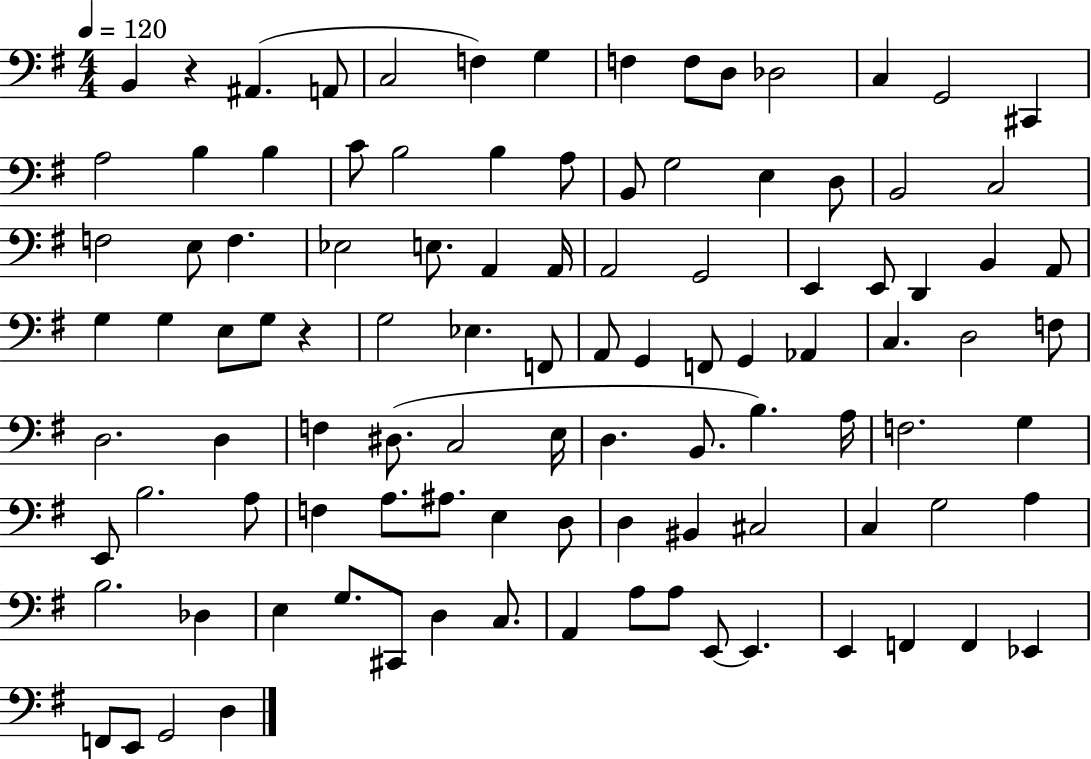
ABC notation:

X:1
T:
M:4/4
L:1/8
Q:1/4=120
K:G clef=bass
B,,2 z2 (^A,,3 =A,, | C,4 =F,2) G,2 | =F,2 =F, D, _D,4 | C,2 G,,4 ^C,,2 |
A,4 B,2 B,2 | C B,4 B,2 A, | B,, G,4 E,2 D, | B,,4 C,4 |
=F,4 E, =F,3 | _E,4 =E,3/2 A,,2 A,,/2 | A,,4 G,,4 | E,,2 E,, D,,2 B,,2 A,, |
G,2 G,2 E, G, z2 | G,4 _E,3 =F,, | A,, G,,2 =F,, G,,2 _A,,2 | C,3 D,4 =F, |
D,6 D,2 | =F,2 (^D,3/2 C,4 E,/2 | D,3 B,,3/2 B,3) A,/2 | =F,6 G,2 |
E,, B,6 A, | =F,2 A,3/2 ^A,3/2 E,2 D, | D,2 ^B,,2 ^C,4 | C,2 G,4 A,2 |
B,6 _D,2 | E,2 G,3/2 ^C,, D,2 =C,3/2 | A,,2 A, A, E,,- E,,3 | E,,2 =F,,2 =F,,2 _E,,2 |
=F,, E,, G,,4 D,2 |]